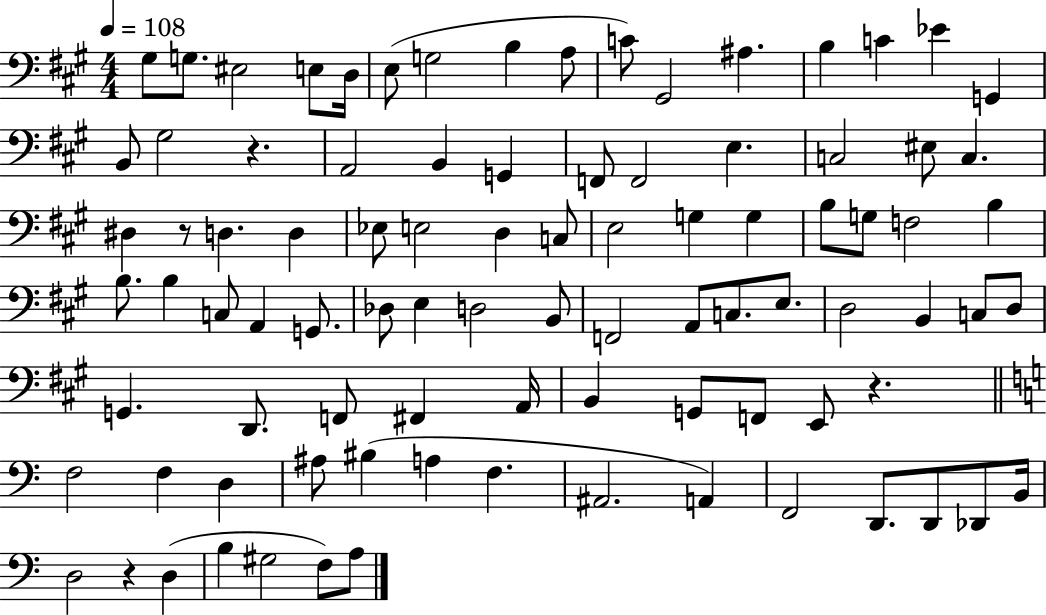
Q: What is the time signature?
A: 4/4